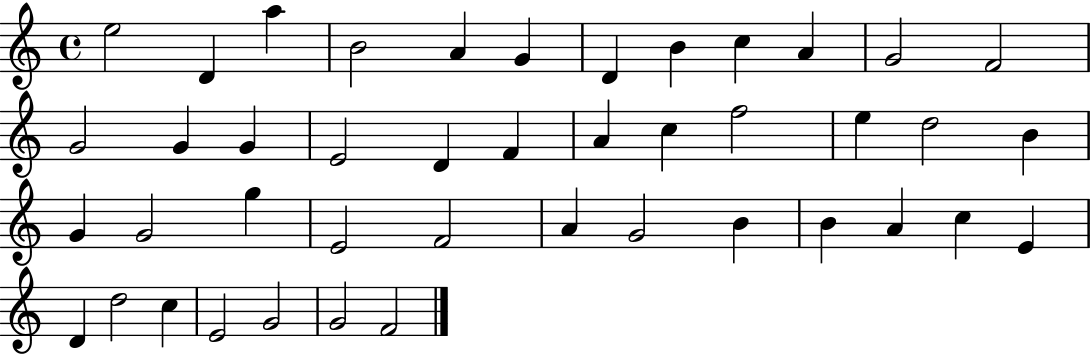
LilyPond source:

{
  \clef treble
  \time 4/4
  \defaultTimeSignature
  \key c \major
  e''2 d'4 a''4 | b'2 a'4 g'4 | d'4 b'4 c''4 a'4 | g'2 f'2 | \break g'2 g'4 g'4 | e'2 d'4 f'4 | a'4 c''4 f''2 | e''4 d''2 b'4 | \break g'4 g'2 g''4 | e'2 f'2 | a'4 g'2 b'4 | b'4 a'4 c''4 e'4 | \break d'4 d''2 c''4 | e'2 g'2 | g'2 f'2 | \bar "|."
}